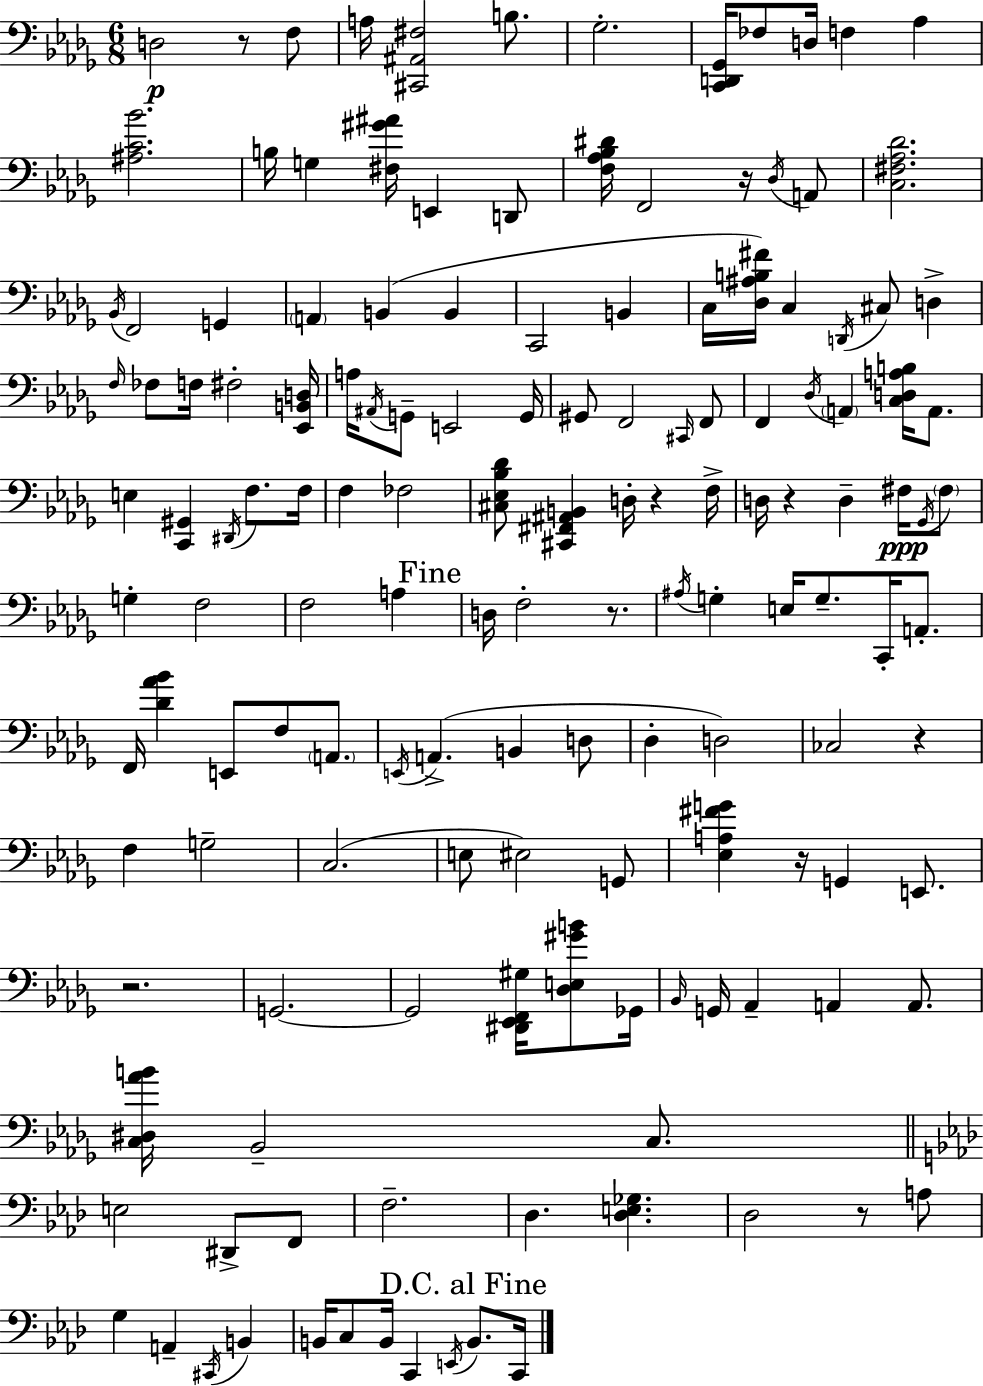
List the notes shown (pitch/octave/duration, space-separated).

D3/h R/e F3/e A3/s [C#2,A#2,F#3]/h B3/e. Gb3/h. [C2,D2,Gb2]/s Fb3/e D3/s F3/q Ab3/q [A#3,C4,Bb4]/h. B3/s G3/q [F#3,G#4,A#4]/s E2/q D2/e [F3,Ab3,Bb3,D#4]/s F2/h R/s {Db3/s} A2/e [C3,F#3,Ab3,Db4]/h. {Bb2/s} F2/h G2/q A2/q B2/q B2/q C2/h B2/q C3/s [Db3,A#3,B3,F#4]/s C3/q {D2/s} C#3/e D3/q {F3/s} Fb3/e F3/s F#3/h [Eb2,B2,D3]/s A3/s {A#2/s} G2/e E2/h G2/s G#2/e F2/h {C#2/s} F2/e F2/q {Db3/s} A2/q [C3,D3,A3,B3]/s A2/e. E3/q [C2,G#2]/q {D#2/s} F3/e. F3/s F3/q Fb3/h [C#3,Eb3,Bb3,Db4]/e [C#2,F#2,A#2,B2]/q D3/s R/q F3/s D3/s R/q D3/q F#3/s {Gb2/s} F#3/e G3/q F3/h F3/h A3/q D3/s F3/h R/e. {A#3/s} G3/q E3/s G3/e. C2/s A2/e. F2/s [Db4,Ab4,Bb4]/q E2/e F3/e A2/e. {E2/s} A2/q. B2/q D3/e Db3/q D3/h Cb3/h R/q F3/q G3/h C3/h. E3/e E#3/h G2/e [Eb3,A3,F#4,G4]/q R/s G2/q E2/e. R/h. G2/h. G2/h [D#2,Eb2,F2,G#3]/s [Db3,E3,G#4,B4]/e Gb2/s {Bb2/s} G2/s Ab2/q A2/q A2/e. [C3,D#3,Ab4,B4]/s Bb2/h C3/e. E3/h D#2/e F2/e F3/h. Db3/q. [Db3,E3,Gb3]/q. Db3/h R/e A3/e G3/q A2/q {C#2/s} B2/q B2/s C3/e B2/s C2/q {E2/s} B2/e. C2/s